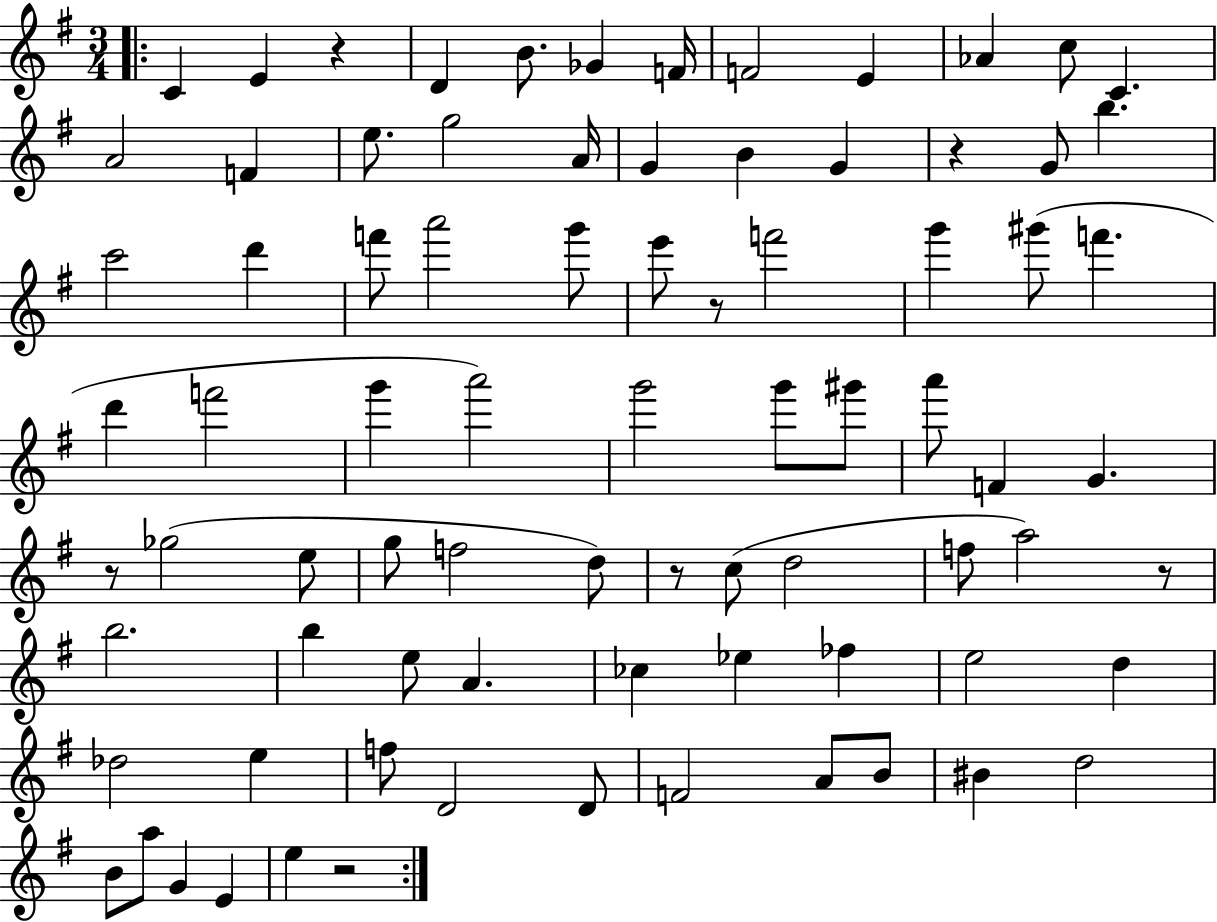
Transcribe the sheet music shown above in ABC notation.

X:1
T:
M:3/4
L:1/8
K:G
|: C2 E2 z2 | D2 B3/2 _G2 =F/2 | =F4 E2 | _A2 c C3 |
A4 =F2 | e3/2 g4 A/2 | G2 B2 G2 | z2 G b3 |
c'4 d'2 | =f' a'4 g' | e' z =f'4 | g'2 (^g' =f'3 |
d'2 =f'4 | g'2 a'4) | g'4 g' ^g' | a' =F2 G3 |
z (_g4 e | g =f4 d) | z (c d4 | =f a4) z |
b6 | b2 e A3 | _c2 _e2 _f2 | e4 d2 |
_d4 e2 | =f D4 D | =F4 A B | ^B2 d4 |
B a G2 E2 | e2 z4 :|